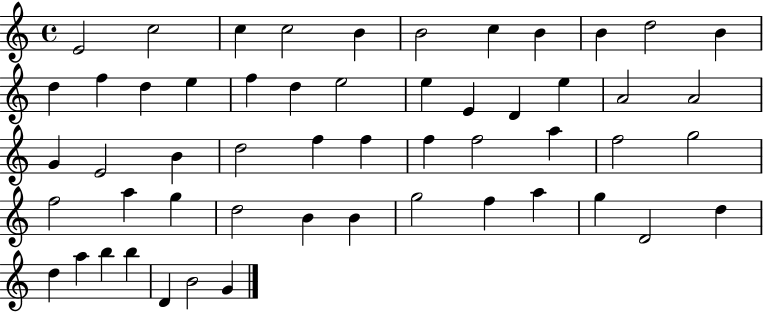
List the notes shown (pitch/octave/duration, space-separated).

E4/h C5/h C5/q C5/h B4/q B4/h C5/q B4/q B4/q D5/h B4/q D5/q F5/q D5/q E5/q F5/q D5/q E5/h E5/q E4/q D4/q E5/q A4/h A4/h G4/q E4/h B4/q D5/h F5/q F5/q F5/q F5/h A5/q F5/h G5/h F5/h A5/q G5/q D5/h B4/q B4/q G5/h F5/q A5/q G5/q D4/h D5/q D5/q A5/q B5/q B5/q D4/q B4/h G4/q